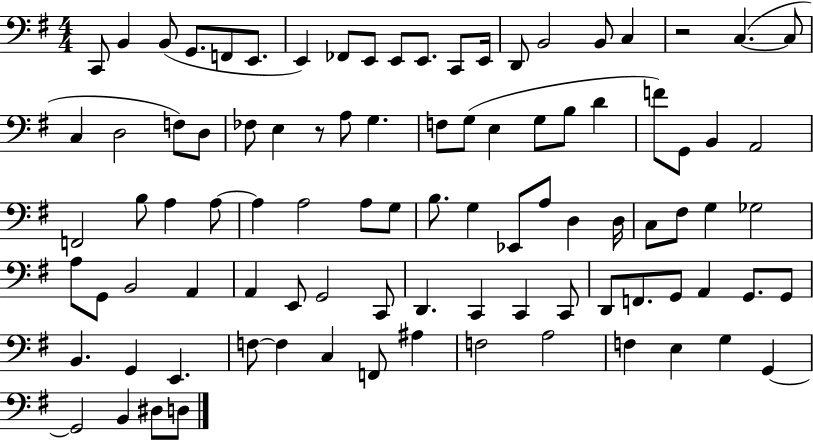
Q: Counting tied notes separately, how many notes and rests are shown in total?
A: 93